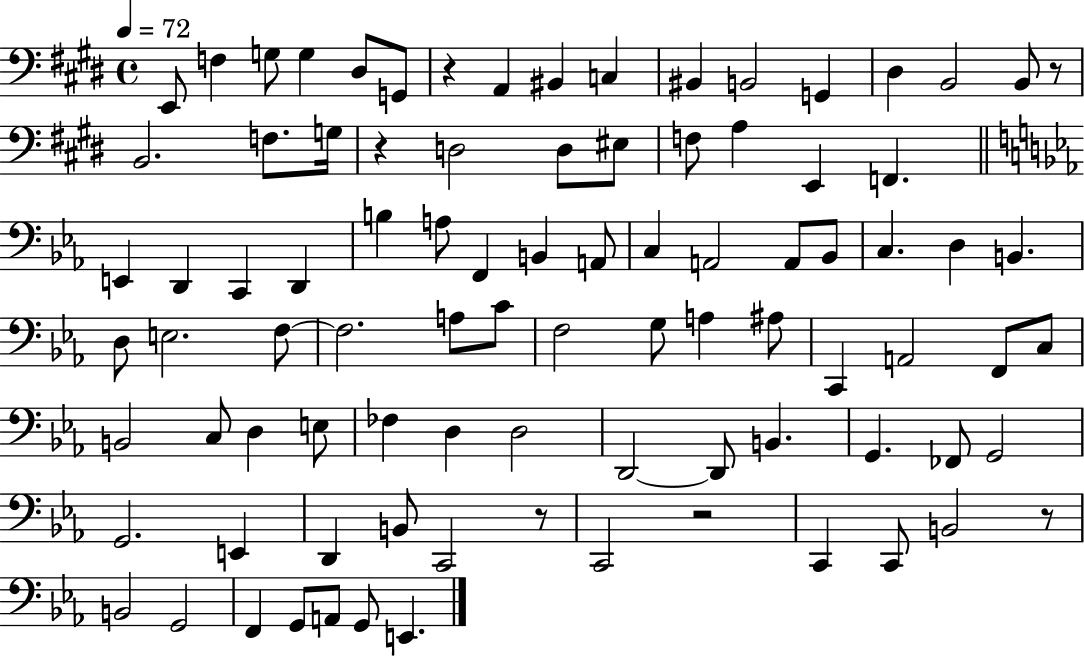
{
  \clef bass
  \time 4/4
  \defaultTimeSignature
  \key e \major
  \tempo 4 = 72
  e,8 f4 g8 g4 dis8 g,8 | r4 a,4 bis,4 c4 | bis,4 b,2 g,4 | dis4 b,2 b,8 r8 | \break b,2. f8. g16 | r4 d2 d8 eis8 | f8 a4 e,4 f,4. | \bar "||" \break \key c \minor e,4 d,4 c,4 d,4 | b4 a8 f,4 b,4 a,8 | c4 a,2 a,8 bes,8 | c4. d4 b,4. | \break d8 e2. f8~ | f2. a8 c'8 | f2 g8 a4 ais8 | c,4 a,2 f,8 c8 | \break b,2 c8 d4 e8 | fes4 d4 d2 | d,2~ d,8 b,4. | g,4. fes,8 g,2 | \break g,2. e,4 | d,4 b,8 c,2 r8 | c,2 r2 | c,4 c,8 b,2 r8 | \break b,2 g,2 | f,4 g,8 a,8 g,8 e,4. | \bar "|."
}